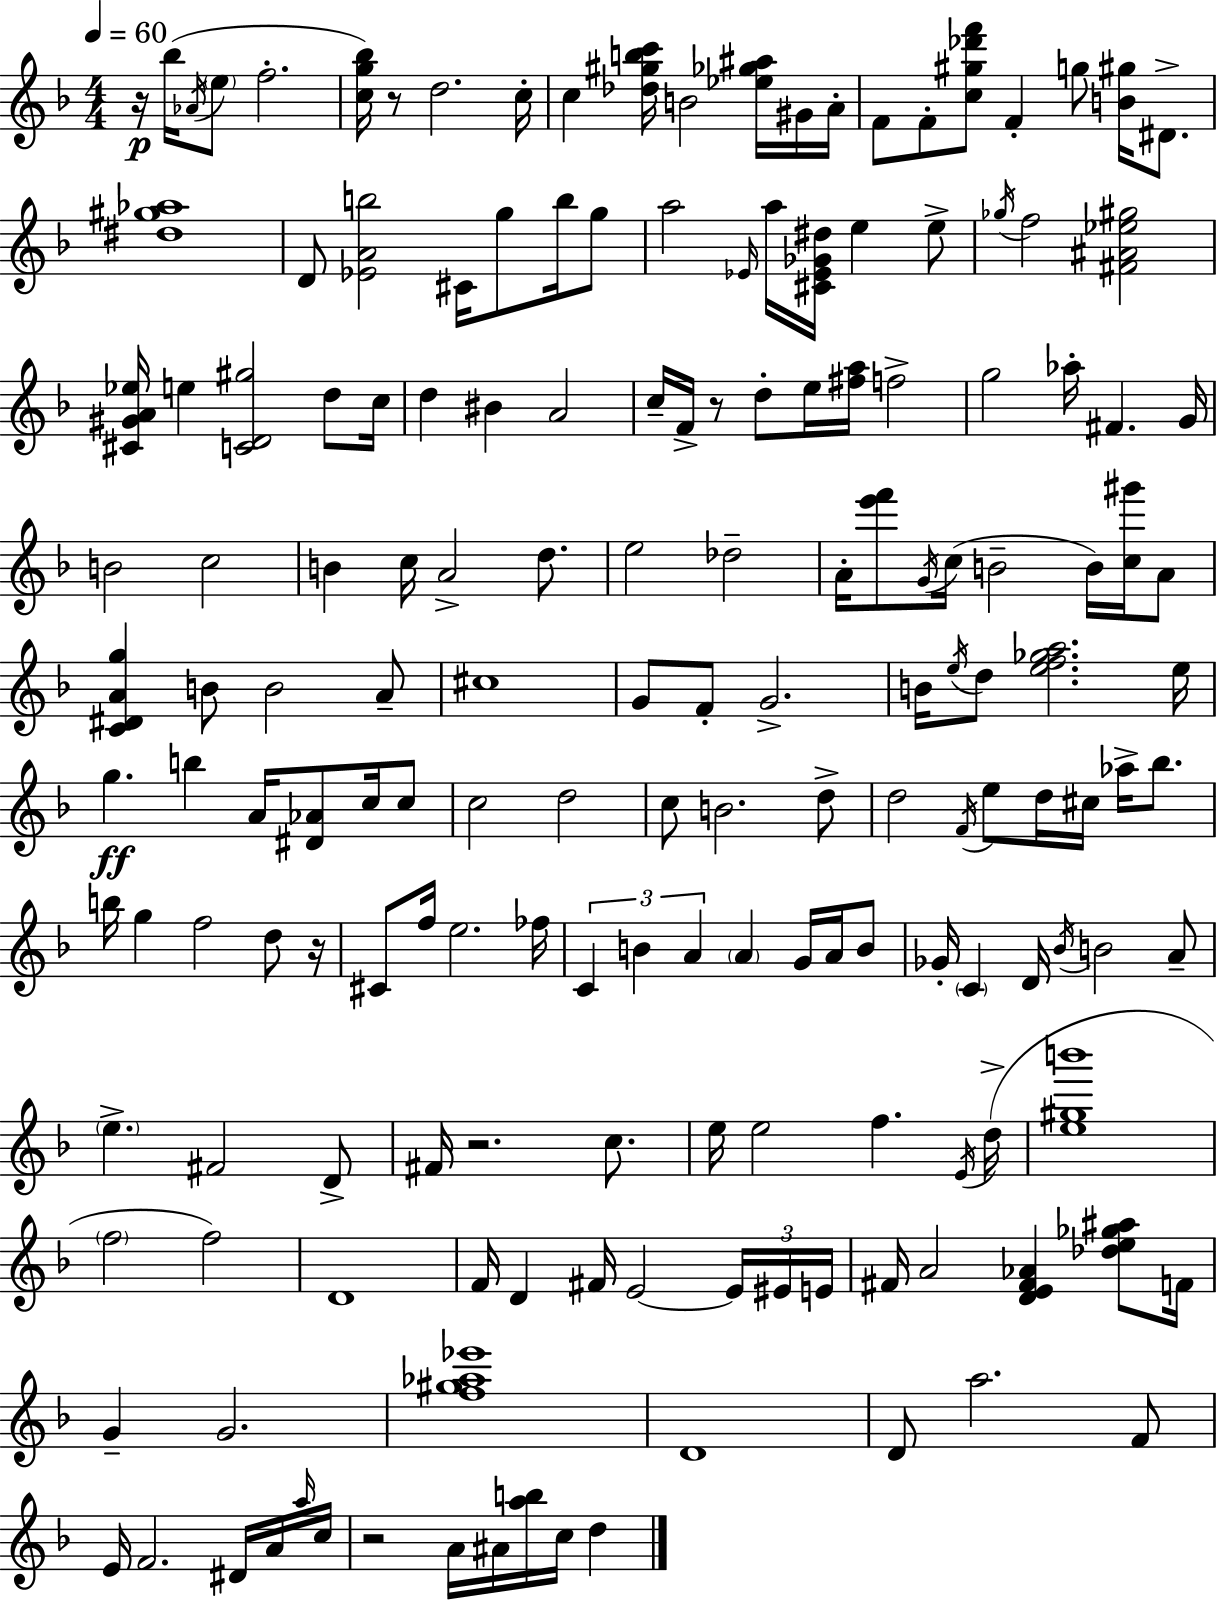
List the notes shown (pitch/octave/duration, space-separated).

R/s Bb5/s {Ab4/s} E5/e F5/h. [C5,G5,Bb5]/s R/e D5/h. C5/s C5/q [Db5,G#5,B5,C6]/s B4/h [Eb5,Gb5,A#5]/s G#4/s A4/s F4/e F4/e [C5,G#5,Db6,F6]/e F4/q G5/e [B4,G#5]/s D#4/e. [D#5,G#5,Ab5]/w D4/e [Eb4,A4,B5]/h C#4/s G5/e B5/s G5/e A5/h {Eb4/s} A5/s [C#4,Eb4,Gb4,D#5]/s E5/q E5/e {Gb5/s} F5/h [F#4,A#4,Eb5,G#5]/h [C#4,G#4,A4,Eb5]/s E5/q [C4,D4,G#5]/h D5/e C5/s D5/q B#4/q A4/h C5/s F4/s R/e D5/e E5/s [F#5,A5]/s F5/h G5/h Ab5/s F#4/q. G4/s B4/h C5/h B4/q C5/s A4/h D5/e. E5/h Db5/h A4/s [E6,F6]/e {G4/s} C5/s B4/h B4/s [C5,G#6]/s A4/e [C4,D#4,A4,G5]/q B4/e B4/h A4/e C#5/w G4/e F4/e G4/h. B4/s {E5/s} D5/e [E5,F5,Gb5,A5]/h. E5/s G5/q. B5/q A4/s [D#4,Ab4]/e C5/s C5/e C5/h D5/h C5/e B4/h. D5/e D5/h {F4/s} E5/e D5/s C#5/s Ab5/s Bb5/e. B5/s G5/q F5/h D5/e R/s C#4/e F5/s E5/h. Fb5/s 3(C4/q B4/q A4/q) A4/q G4/s A4/s B4/e Gb4/s C4/q D4/s {Bb4/s} B4/h A4/e E5/q. F#4/h D4/e F#4/s R/h. C5/e. E5/s E5/h F5/q. {E4/s} D5/s [E5,G#5,B6]/w F5/h F5/h D4/w F4/s D4/q F#4/s E4/h 3(E4/s E#4/s E4/s) F#4/s A4/h [D4,E4,F#4,Ab4]/q [Db5,E5,Gb5,A#5]/e F4/s G4/q G4/h. [F5,G#5,Ab5,Eb6]/w D4/w D4/e A5/h. F4/e E4/s F4/h. D#4/s A4/s {A5/s} C5/s R/h A4/s A#4/s [A5,B5]/s C5/s D5/q